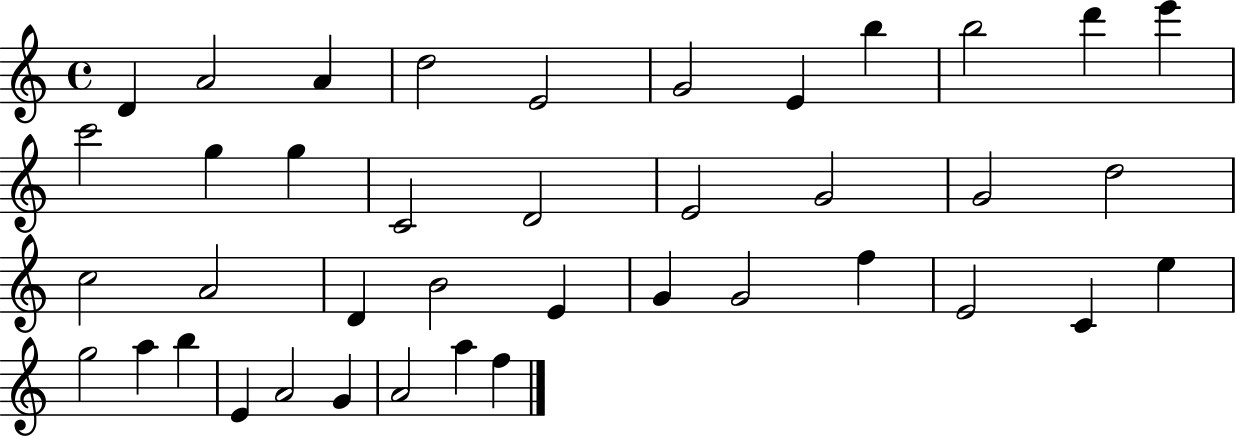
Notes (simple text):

D4/q A4/h A4/q D5/h E4/h G4/h E4/q B5/q B5/h D6/q E6/q C6/h G5/q G5/q C4/h D4/h E4/h G4/h G4/h D5/h C5/h A4/h D4/q B4/h E4/q G4/q G4/h F5/q E4/h C4/q E5/q G5/h A5/q B5/q E4/q A4/h G4/q A4/h A5/q F5/q